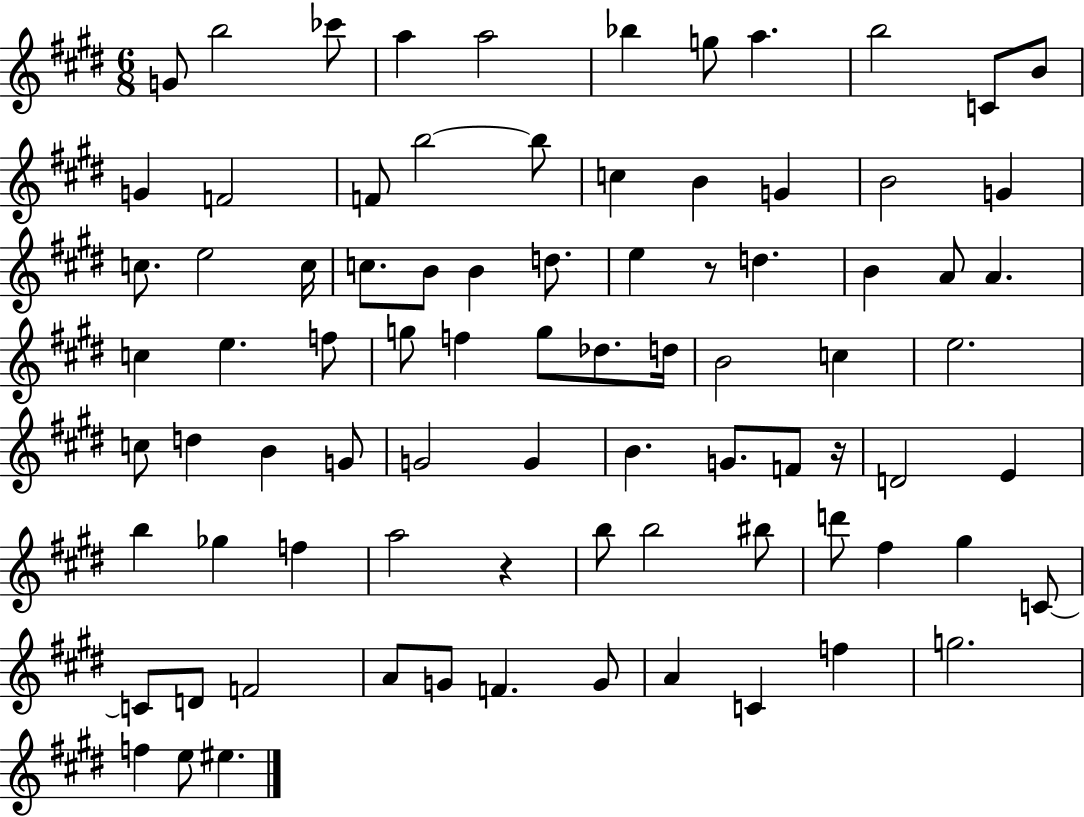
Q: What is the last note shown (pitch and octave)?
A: E#5